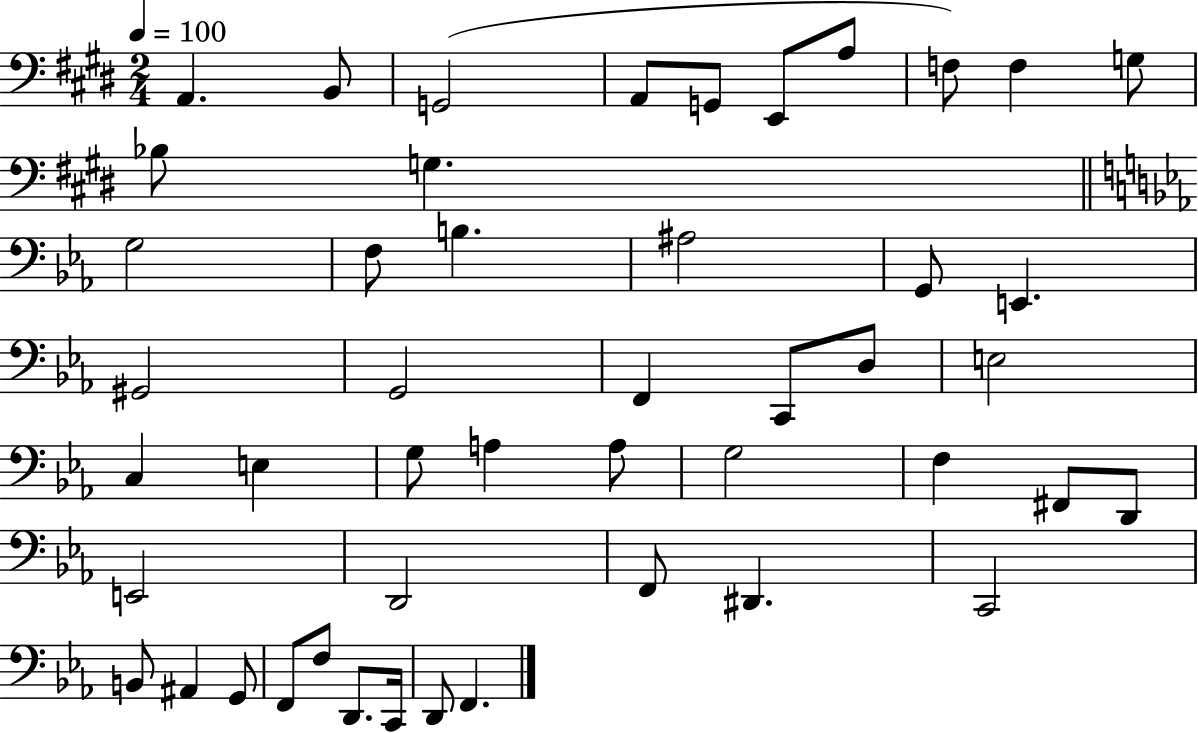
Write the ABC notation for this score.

X:1
T:
M:2/4
L:1/8
Q:1/4=100
K:E clef=bass
A,,3 B,, | (=G,,4 | A,, =G,, E,, A, | =F,) =F,2 =G, |
_B, =G,3 ||
K:Cm clef=bass
G,4 | F, =B,3 | ^A,4 | G,, =E,,3 |
^G,,4 | G,,4 | F,,2 C,, D, | =E,4 |
C,2 =E,2 | G, =A,2 =A, | G,4 | F,2 ^F,, D,, |
=E,,4 | D,,4 | F,, ^D,,3 | C,,4 |
=B,, ^A,,2 G,, | F,, F, D,,3/2 C,,/2 | D,, F,,3 |]